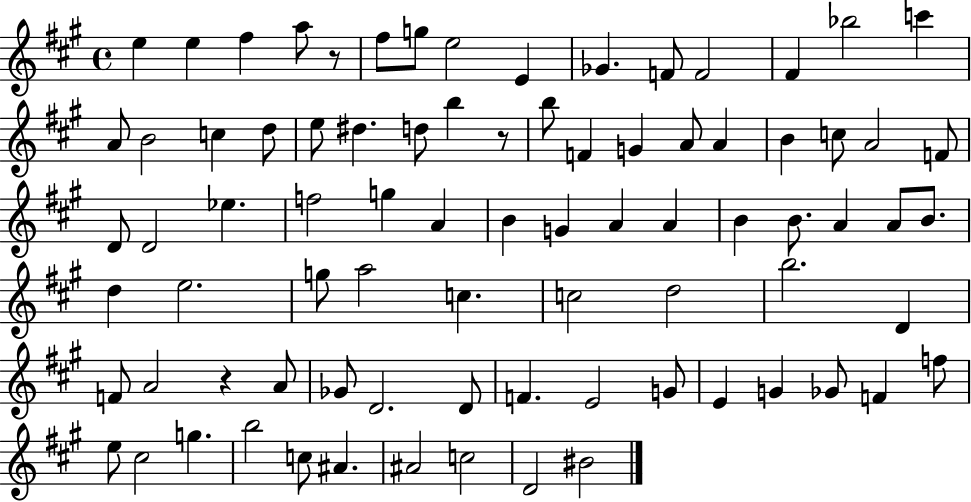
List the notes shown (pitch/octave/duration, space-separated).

E5/q E5/q F#5/q A5/e R/e F#5/e G5/e E5/h E4/q Gb4/q. F4/e F4/h F#4/q Bb5/h C6/q A4/e B4/h C5/q D5/e E5/e D#5/q. D5/e B5/q R/e B5/e F4/q G4/q A4/e A4/q B4/q C5/e A4/h F4/e D4/e D4/h Eb5/q. F5/h G5/q A4/q B4/q G4/q A4/q A4/q B4/q B4/e. A4/q A4/e B4/e. D5/q E5/h. G5/e A5/h C5/q. C5/h D5/h B5/h. D4/q F4/e A4/h R/q A4/e Gb4/e D4/h. D4/e F4/q. E4/h G4/e E4/q G4/q Gb4/e F4/q F5/e E5/e C#5/h G5/q. B5/h C5/e A#4/q. A#4/h C5/h D4/h B#4/h